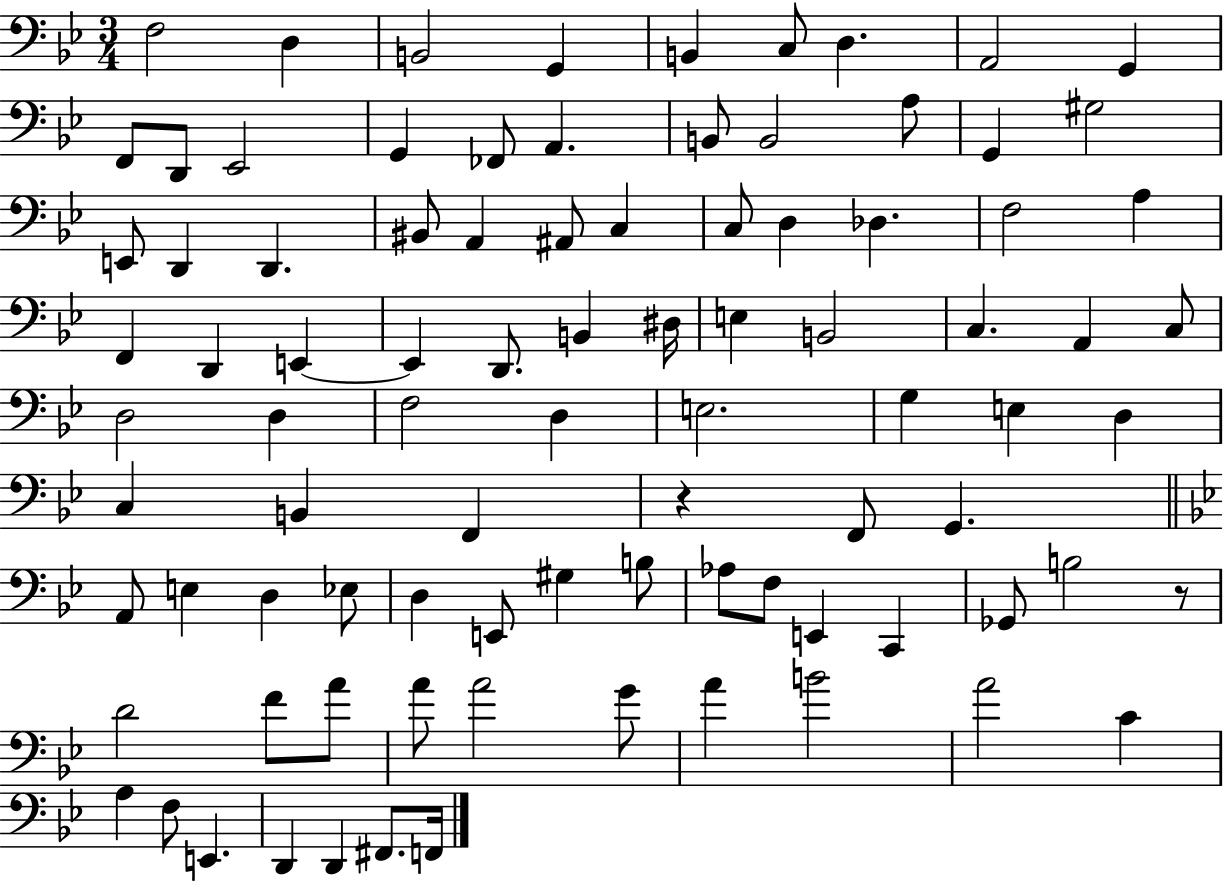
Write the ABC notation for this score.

X:1
T:
M:3/4
L:1/8
K:Bb clef=bass
F,4 D,2 | =B,,4 G,,2 | =B,,2 C, D,3 | A,,4 G,,2 |
F,, D,, E,,4 | G,,2 _F,, A,,3 | =B,, =B,,4 A, | G,,2 ^G,4 |
=E,, D,,2 D,,3 | ^B,, A,,2 ^A,, C,2 | C, D,2 _D,3 | F,4 A,2 |
F,,2 D,,2 =E,,2- | =E,,2 D,,3/2 =B,,2 ^D,/2 | =E,2 =B,,4 | C,3 A,,2 C, |
D,4 D,2 | F,4 D,2 | =E,6 | G,2 =E,2 D,2 |
C,2 =B,,2 F,,2 | z2 F,, G,,3 ||
K:Bb clef=bass
A,, =E,2 D,2 _E, | D,2 =E,, ^G,2 =B, | _A, F, =E,,2 C,,2 | _G,, =B,4 z |
D4 F A | A A4 G | A2 =B4 | A4 C2 |
A,2 F, =E,,3 | D,,2 D,,2 ^F,,3/2 =F,,/2 |]